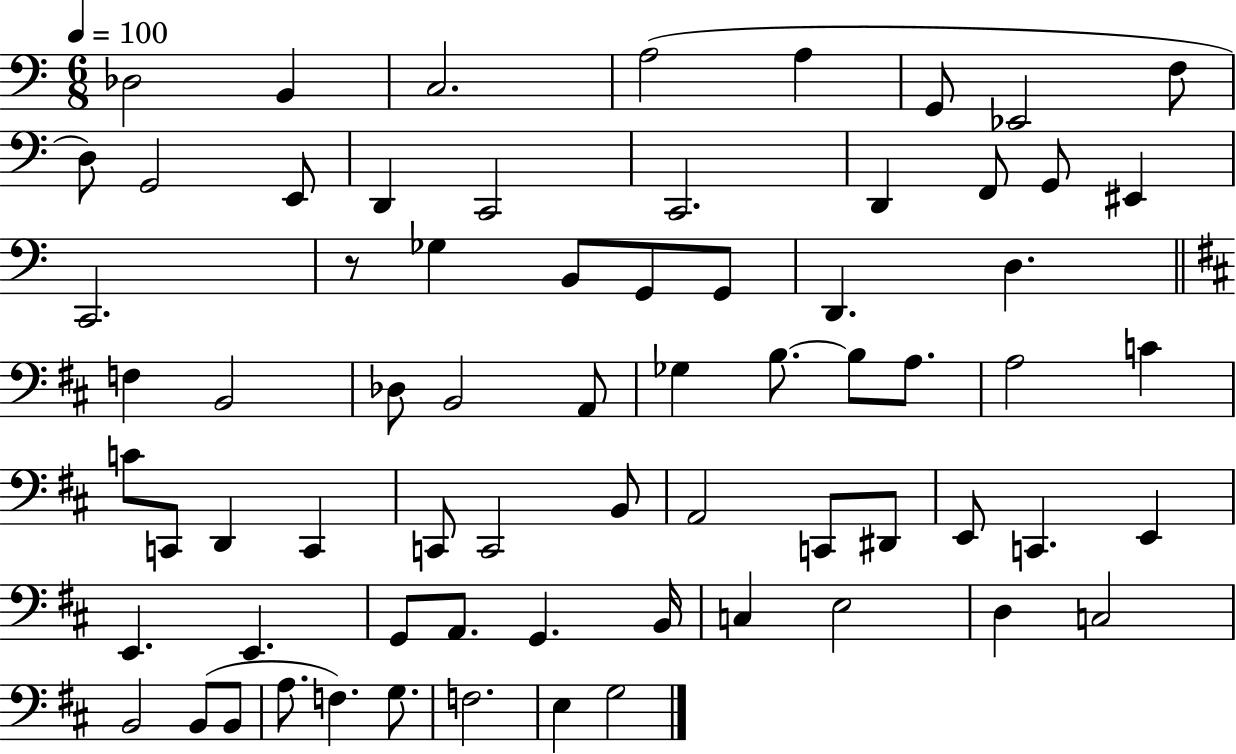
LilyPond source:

{
  \clef bass
  \numericTimeSignature
  \time 6/8
  \key c \major
  \tempo 4 = 100
  des2 b,4 | c2. | a2( a4 | g,8 ees,2 f8 | \break d8) g,2 e,8 | d,4 c,2 | c,2. | d,4 f,8 g,8 eis,4 | \break c,2. | r8 ges4 b,8 g,8 g,8 | d,4. d4. | \bar "||" \break \key d \major f4 b,2 | des8 b,2 a,8 | ges4 b8.~ b8 a8. | a2 c'4 | \break c'8 c,8 d,4 c,4 | c,8 c,2 b,8 | a,2 c,8 dis,8 | e,8 c,4. e,4 | \break e,4. e,4. | g,8 a,8. g,4. b,16 | c4 e2 | d4 c2 | \break b,2 b,8( b,8 | a8. f4.) g8. | f2. | e4 g2 | \break \bar "|."
}